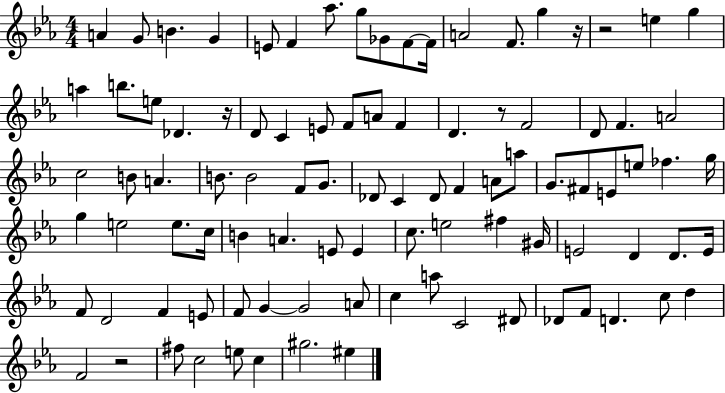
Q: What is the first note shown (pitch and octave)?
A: A4